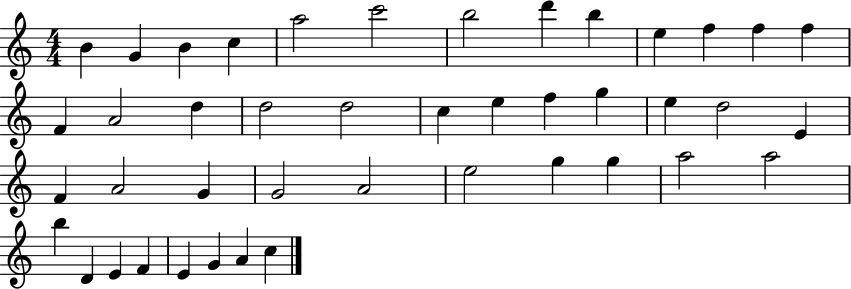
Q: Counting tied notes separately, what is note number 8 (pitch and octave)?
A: D6